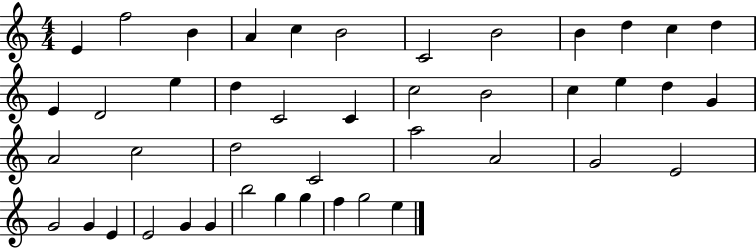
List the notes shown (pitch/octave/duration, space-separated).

E4/q F5/h B4/q A4/q C5/q B4/h C4/h B4/h B4/q D5/q C5/q D5/q E4/q D4/h E5/q D5/q C4/h C4/q C5/h B4/h C5/q E5/q D5/q G4/q A4/h C5/h D5/h C4/h A5/h A4/h G4/h E4/h G4/h G4/q E4/q E4/h G4/q G4/q B5/h G5/q G5/q F5/q G5/h E5/q